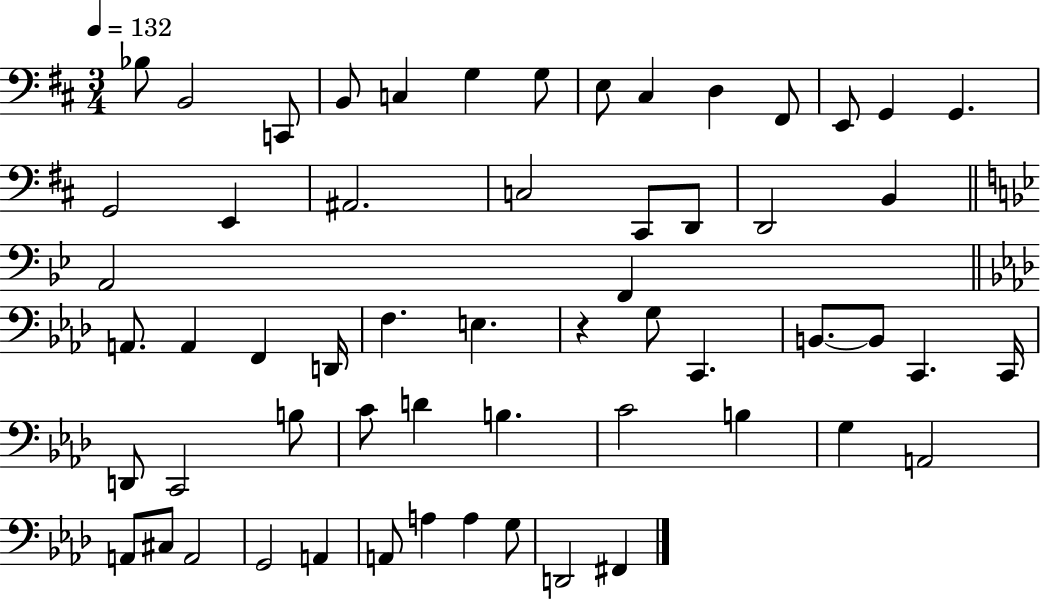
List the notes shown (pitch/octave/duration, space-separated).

Bb3/e B2/h C2/e B2/e C3/q G3/q G3/e E3/e C#3/q D3/q F#2/e E2/e G2/q G2/q. G2/h E2/q A#2/h. C3/h C#2/e D2/e D2/h B2/q A2/h F2/q A2/e. A2/q F2/q D2/s F3/q. E3/q. R/q G3/e C2/q. B2/e. B2/e C2/q. C2/s D2/e C2/h B3/e C4/e D4/q B3/q. C4/h B3/q G3/q A2/h A2/e C#3/e A2/h G2/h A2/q A2/e A3/q A3/q G3/e D2/h F#2/q